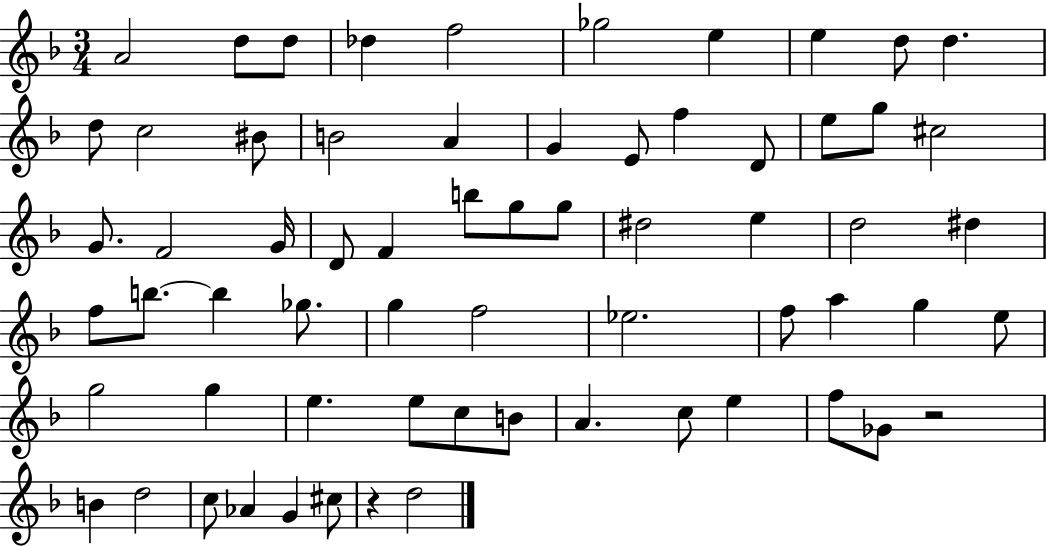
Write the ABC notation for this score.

X:1
T:
M:3/4
L:1/8
K:F
A4 d d | _d2 f4 | _g4 e2 | e2 d d3 |
d c4 ^B | =B4 A2 | G2 E f2 D | e g ^c4 |
G3/2 F4 G/2 | D F2 =b g g | ^d4 e2 | d4 ^d2 |
f =b3/2- =b2 _g3/2 | g2 f4 | _e6 | f a2 g2 e |
g4 g2 | e3 e c =B | A3 c e2 | f _G z4 |
=B2 d4 | c _A2 G2 ^c | z2 d4 |]